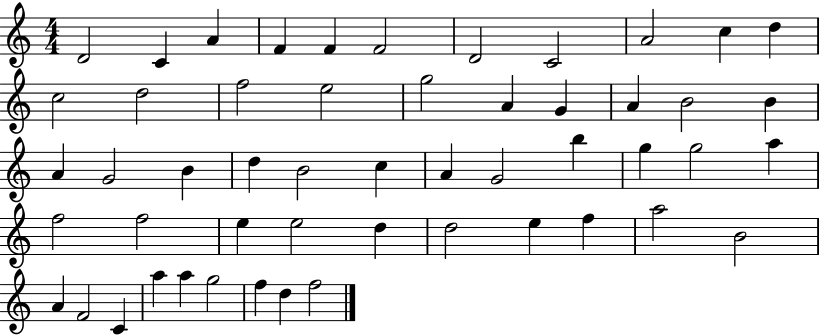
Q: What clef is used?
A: treble